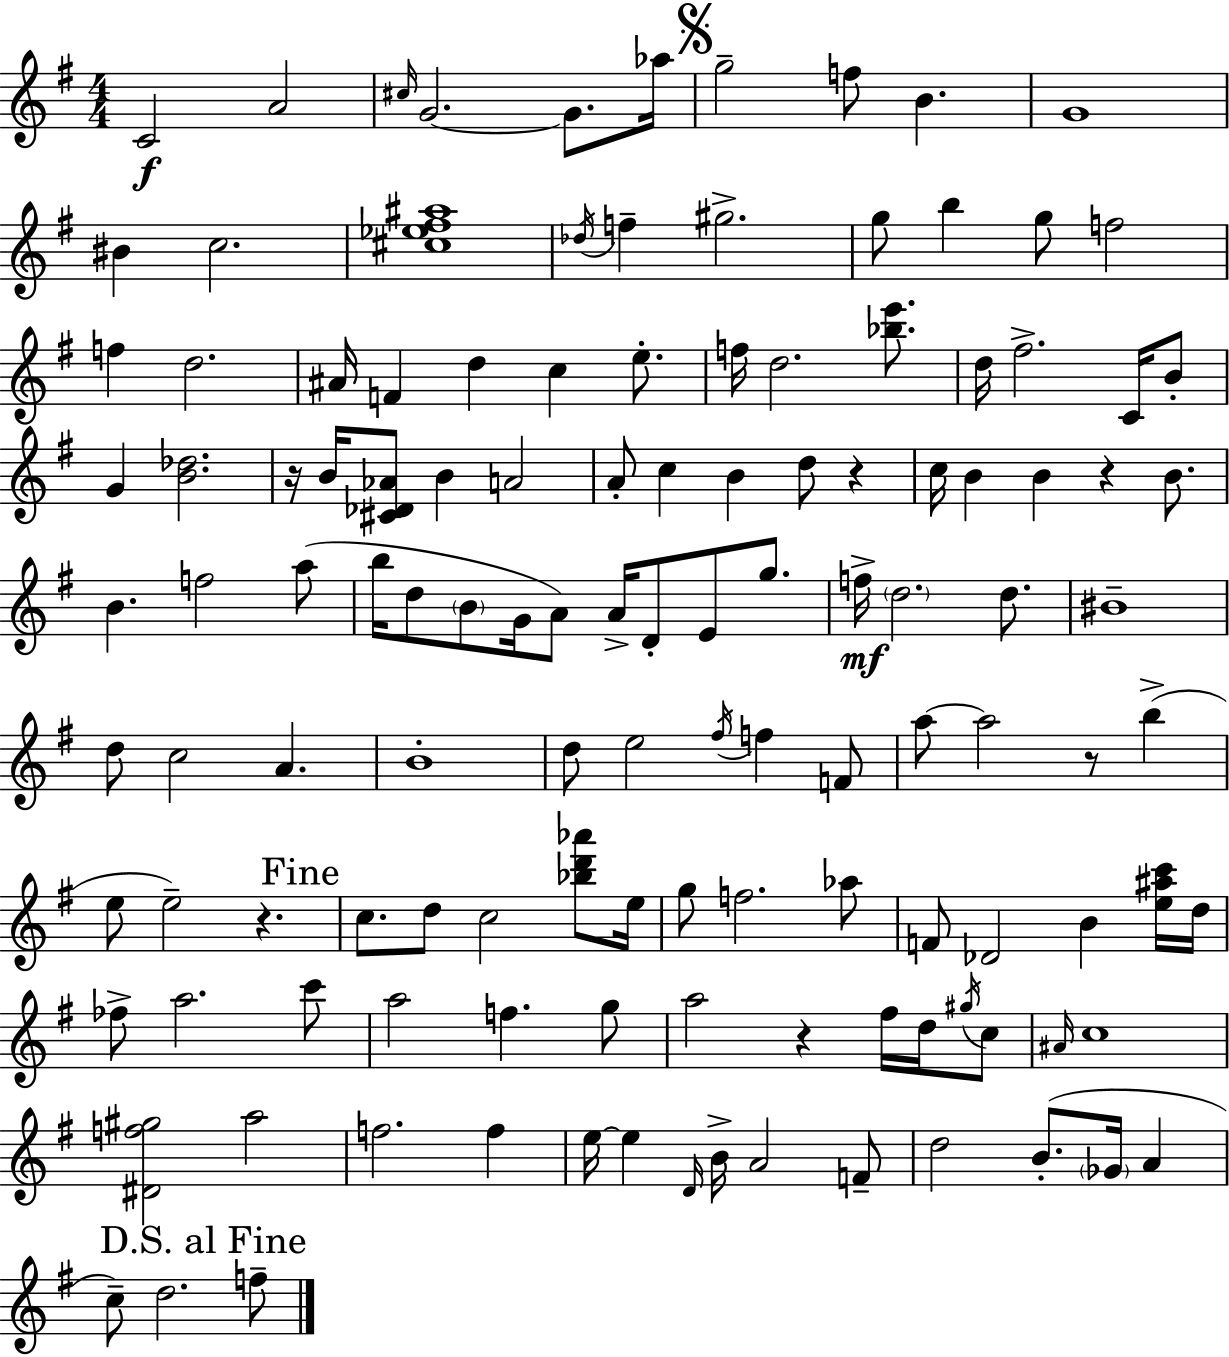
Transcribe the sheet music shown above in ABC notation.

X:1
T:
M:4/4
L:1/8
K:Em
!f!C4 A4 | {^c/2} G6- G3/2 _a/2 !segno!| !tenuto!g4 =f B3 | G8 |
^B2 c6 | [^c_ef^a]8 | {/_d/2} !tenuto!=f2 !accent!^g6 | g b2 g =f4 |
=f2 d6 | ^A/2 =F2 d2 c2 .e3/2 | =f/2 d6 [_be']3/2 | d/2 !accent!f6 C/2 .B |
G2 [B_d]6 | z/2 B/2 [^C_D_A] B2 =A4 | .A c2 B2 d z2 | c/2 B2 B2 z2 B3/2 |
B3 =f4 (a | b/2 d B G/2 A) !accent!A/2 .D E g3/2 | !mf!!accent!=f/2 d6 d3/2 | !tenuto!^B8 |
d c4 A3 | .B8 | d e4 {/f/2} =f2 =F | a- a4 z (!accent!b2 |
e !tenuto!e4) z3 "^Fine"| c3/2 d c4 [_bd'_a'] e/2 | g =f6 _a | =F _D4 B2 [e^ac']/2 =d/2 |
!accent!_f a6 c' | a4 =f3 g | a4 z2 f/2 d/2 {/^g/2} c | {^A/2} c8 |
[^D=f^g]4 a4 | =f6 =f2 | e/2- e2 {D/2} !accent!B/2 A4 !tenuto!=F | d4 (.B3/2 _G/2 A2 |
!tenuto!c) d6 !tenuto!=f "^D.S. al Fine"|]